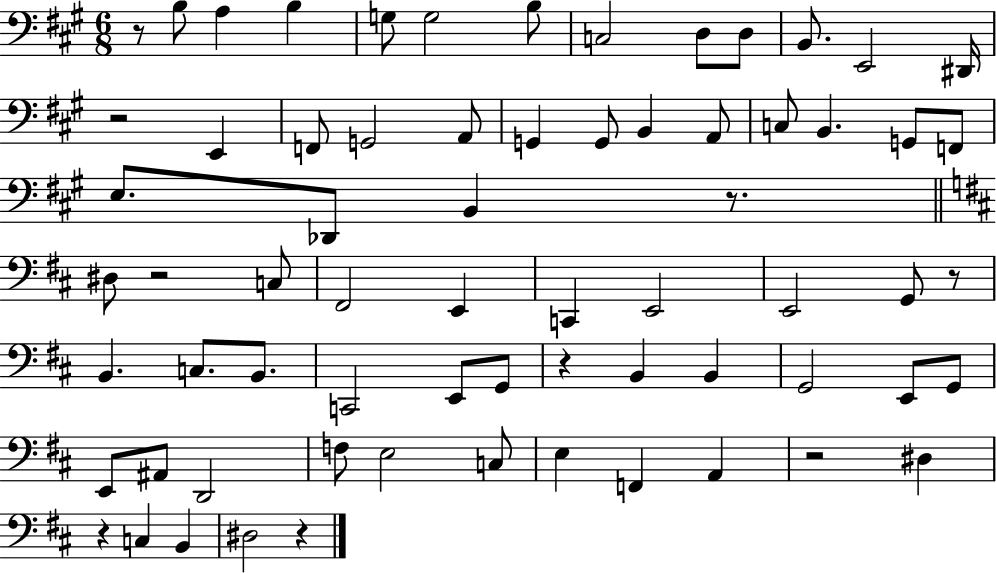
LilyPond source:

{
  \clef bass
  \numericTimeSignature
  \time 6/8
  \key a \major
  r8 b8 a4 b4 | g8 g2 b8 | c2 d8 d8 | b,8. e,2 dis,16 | \break r2 e,4 | f,8 g,2 a,8 | g,4 g,8 b,4 a,8 | c8 b,4. g,8 f,8 | \break e8. des,8 b,4 r8. | \bar "||" \break \key d \major dis8 r2 c8 | fis,2 e,4 | c,4 e,2 | e,2 g,8 r8 | \break b,4. c8. b,8. | c,2 e,8 g,8 | r4 b,4 b,4 | g,2 e,8 g,8 | \break e,8 ais,8 d,2 | f8 e2 c8 | e4 f,4 a,4 | r2 dis4 | \break r4 c4 b,4 | dis2 r4 | \bar "|."
}